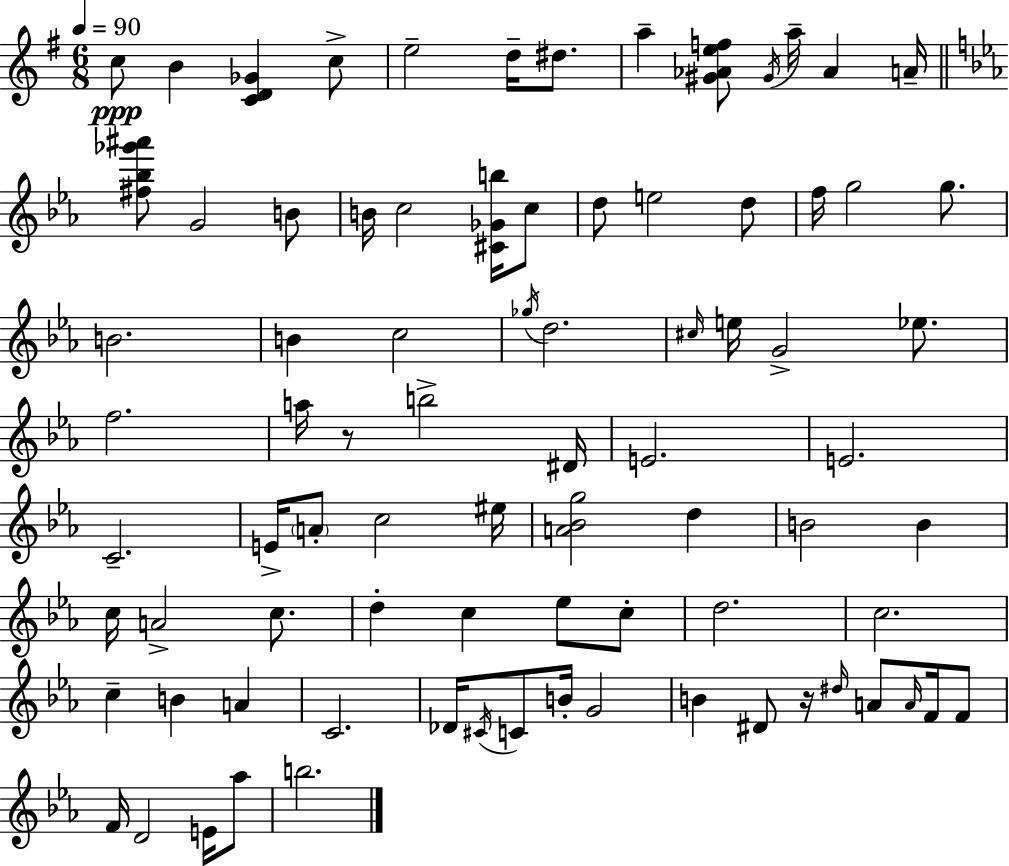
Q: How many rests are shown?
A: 2